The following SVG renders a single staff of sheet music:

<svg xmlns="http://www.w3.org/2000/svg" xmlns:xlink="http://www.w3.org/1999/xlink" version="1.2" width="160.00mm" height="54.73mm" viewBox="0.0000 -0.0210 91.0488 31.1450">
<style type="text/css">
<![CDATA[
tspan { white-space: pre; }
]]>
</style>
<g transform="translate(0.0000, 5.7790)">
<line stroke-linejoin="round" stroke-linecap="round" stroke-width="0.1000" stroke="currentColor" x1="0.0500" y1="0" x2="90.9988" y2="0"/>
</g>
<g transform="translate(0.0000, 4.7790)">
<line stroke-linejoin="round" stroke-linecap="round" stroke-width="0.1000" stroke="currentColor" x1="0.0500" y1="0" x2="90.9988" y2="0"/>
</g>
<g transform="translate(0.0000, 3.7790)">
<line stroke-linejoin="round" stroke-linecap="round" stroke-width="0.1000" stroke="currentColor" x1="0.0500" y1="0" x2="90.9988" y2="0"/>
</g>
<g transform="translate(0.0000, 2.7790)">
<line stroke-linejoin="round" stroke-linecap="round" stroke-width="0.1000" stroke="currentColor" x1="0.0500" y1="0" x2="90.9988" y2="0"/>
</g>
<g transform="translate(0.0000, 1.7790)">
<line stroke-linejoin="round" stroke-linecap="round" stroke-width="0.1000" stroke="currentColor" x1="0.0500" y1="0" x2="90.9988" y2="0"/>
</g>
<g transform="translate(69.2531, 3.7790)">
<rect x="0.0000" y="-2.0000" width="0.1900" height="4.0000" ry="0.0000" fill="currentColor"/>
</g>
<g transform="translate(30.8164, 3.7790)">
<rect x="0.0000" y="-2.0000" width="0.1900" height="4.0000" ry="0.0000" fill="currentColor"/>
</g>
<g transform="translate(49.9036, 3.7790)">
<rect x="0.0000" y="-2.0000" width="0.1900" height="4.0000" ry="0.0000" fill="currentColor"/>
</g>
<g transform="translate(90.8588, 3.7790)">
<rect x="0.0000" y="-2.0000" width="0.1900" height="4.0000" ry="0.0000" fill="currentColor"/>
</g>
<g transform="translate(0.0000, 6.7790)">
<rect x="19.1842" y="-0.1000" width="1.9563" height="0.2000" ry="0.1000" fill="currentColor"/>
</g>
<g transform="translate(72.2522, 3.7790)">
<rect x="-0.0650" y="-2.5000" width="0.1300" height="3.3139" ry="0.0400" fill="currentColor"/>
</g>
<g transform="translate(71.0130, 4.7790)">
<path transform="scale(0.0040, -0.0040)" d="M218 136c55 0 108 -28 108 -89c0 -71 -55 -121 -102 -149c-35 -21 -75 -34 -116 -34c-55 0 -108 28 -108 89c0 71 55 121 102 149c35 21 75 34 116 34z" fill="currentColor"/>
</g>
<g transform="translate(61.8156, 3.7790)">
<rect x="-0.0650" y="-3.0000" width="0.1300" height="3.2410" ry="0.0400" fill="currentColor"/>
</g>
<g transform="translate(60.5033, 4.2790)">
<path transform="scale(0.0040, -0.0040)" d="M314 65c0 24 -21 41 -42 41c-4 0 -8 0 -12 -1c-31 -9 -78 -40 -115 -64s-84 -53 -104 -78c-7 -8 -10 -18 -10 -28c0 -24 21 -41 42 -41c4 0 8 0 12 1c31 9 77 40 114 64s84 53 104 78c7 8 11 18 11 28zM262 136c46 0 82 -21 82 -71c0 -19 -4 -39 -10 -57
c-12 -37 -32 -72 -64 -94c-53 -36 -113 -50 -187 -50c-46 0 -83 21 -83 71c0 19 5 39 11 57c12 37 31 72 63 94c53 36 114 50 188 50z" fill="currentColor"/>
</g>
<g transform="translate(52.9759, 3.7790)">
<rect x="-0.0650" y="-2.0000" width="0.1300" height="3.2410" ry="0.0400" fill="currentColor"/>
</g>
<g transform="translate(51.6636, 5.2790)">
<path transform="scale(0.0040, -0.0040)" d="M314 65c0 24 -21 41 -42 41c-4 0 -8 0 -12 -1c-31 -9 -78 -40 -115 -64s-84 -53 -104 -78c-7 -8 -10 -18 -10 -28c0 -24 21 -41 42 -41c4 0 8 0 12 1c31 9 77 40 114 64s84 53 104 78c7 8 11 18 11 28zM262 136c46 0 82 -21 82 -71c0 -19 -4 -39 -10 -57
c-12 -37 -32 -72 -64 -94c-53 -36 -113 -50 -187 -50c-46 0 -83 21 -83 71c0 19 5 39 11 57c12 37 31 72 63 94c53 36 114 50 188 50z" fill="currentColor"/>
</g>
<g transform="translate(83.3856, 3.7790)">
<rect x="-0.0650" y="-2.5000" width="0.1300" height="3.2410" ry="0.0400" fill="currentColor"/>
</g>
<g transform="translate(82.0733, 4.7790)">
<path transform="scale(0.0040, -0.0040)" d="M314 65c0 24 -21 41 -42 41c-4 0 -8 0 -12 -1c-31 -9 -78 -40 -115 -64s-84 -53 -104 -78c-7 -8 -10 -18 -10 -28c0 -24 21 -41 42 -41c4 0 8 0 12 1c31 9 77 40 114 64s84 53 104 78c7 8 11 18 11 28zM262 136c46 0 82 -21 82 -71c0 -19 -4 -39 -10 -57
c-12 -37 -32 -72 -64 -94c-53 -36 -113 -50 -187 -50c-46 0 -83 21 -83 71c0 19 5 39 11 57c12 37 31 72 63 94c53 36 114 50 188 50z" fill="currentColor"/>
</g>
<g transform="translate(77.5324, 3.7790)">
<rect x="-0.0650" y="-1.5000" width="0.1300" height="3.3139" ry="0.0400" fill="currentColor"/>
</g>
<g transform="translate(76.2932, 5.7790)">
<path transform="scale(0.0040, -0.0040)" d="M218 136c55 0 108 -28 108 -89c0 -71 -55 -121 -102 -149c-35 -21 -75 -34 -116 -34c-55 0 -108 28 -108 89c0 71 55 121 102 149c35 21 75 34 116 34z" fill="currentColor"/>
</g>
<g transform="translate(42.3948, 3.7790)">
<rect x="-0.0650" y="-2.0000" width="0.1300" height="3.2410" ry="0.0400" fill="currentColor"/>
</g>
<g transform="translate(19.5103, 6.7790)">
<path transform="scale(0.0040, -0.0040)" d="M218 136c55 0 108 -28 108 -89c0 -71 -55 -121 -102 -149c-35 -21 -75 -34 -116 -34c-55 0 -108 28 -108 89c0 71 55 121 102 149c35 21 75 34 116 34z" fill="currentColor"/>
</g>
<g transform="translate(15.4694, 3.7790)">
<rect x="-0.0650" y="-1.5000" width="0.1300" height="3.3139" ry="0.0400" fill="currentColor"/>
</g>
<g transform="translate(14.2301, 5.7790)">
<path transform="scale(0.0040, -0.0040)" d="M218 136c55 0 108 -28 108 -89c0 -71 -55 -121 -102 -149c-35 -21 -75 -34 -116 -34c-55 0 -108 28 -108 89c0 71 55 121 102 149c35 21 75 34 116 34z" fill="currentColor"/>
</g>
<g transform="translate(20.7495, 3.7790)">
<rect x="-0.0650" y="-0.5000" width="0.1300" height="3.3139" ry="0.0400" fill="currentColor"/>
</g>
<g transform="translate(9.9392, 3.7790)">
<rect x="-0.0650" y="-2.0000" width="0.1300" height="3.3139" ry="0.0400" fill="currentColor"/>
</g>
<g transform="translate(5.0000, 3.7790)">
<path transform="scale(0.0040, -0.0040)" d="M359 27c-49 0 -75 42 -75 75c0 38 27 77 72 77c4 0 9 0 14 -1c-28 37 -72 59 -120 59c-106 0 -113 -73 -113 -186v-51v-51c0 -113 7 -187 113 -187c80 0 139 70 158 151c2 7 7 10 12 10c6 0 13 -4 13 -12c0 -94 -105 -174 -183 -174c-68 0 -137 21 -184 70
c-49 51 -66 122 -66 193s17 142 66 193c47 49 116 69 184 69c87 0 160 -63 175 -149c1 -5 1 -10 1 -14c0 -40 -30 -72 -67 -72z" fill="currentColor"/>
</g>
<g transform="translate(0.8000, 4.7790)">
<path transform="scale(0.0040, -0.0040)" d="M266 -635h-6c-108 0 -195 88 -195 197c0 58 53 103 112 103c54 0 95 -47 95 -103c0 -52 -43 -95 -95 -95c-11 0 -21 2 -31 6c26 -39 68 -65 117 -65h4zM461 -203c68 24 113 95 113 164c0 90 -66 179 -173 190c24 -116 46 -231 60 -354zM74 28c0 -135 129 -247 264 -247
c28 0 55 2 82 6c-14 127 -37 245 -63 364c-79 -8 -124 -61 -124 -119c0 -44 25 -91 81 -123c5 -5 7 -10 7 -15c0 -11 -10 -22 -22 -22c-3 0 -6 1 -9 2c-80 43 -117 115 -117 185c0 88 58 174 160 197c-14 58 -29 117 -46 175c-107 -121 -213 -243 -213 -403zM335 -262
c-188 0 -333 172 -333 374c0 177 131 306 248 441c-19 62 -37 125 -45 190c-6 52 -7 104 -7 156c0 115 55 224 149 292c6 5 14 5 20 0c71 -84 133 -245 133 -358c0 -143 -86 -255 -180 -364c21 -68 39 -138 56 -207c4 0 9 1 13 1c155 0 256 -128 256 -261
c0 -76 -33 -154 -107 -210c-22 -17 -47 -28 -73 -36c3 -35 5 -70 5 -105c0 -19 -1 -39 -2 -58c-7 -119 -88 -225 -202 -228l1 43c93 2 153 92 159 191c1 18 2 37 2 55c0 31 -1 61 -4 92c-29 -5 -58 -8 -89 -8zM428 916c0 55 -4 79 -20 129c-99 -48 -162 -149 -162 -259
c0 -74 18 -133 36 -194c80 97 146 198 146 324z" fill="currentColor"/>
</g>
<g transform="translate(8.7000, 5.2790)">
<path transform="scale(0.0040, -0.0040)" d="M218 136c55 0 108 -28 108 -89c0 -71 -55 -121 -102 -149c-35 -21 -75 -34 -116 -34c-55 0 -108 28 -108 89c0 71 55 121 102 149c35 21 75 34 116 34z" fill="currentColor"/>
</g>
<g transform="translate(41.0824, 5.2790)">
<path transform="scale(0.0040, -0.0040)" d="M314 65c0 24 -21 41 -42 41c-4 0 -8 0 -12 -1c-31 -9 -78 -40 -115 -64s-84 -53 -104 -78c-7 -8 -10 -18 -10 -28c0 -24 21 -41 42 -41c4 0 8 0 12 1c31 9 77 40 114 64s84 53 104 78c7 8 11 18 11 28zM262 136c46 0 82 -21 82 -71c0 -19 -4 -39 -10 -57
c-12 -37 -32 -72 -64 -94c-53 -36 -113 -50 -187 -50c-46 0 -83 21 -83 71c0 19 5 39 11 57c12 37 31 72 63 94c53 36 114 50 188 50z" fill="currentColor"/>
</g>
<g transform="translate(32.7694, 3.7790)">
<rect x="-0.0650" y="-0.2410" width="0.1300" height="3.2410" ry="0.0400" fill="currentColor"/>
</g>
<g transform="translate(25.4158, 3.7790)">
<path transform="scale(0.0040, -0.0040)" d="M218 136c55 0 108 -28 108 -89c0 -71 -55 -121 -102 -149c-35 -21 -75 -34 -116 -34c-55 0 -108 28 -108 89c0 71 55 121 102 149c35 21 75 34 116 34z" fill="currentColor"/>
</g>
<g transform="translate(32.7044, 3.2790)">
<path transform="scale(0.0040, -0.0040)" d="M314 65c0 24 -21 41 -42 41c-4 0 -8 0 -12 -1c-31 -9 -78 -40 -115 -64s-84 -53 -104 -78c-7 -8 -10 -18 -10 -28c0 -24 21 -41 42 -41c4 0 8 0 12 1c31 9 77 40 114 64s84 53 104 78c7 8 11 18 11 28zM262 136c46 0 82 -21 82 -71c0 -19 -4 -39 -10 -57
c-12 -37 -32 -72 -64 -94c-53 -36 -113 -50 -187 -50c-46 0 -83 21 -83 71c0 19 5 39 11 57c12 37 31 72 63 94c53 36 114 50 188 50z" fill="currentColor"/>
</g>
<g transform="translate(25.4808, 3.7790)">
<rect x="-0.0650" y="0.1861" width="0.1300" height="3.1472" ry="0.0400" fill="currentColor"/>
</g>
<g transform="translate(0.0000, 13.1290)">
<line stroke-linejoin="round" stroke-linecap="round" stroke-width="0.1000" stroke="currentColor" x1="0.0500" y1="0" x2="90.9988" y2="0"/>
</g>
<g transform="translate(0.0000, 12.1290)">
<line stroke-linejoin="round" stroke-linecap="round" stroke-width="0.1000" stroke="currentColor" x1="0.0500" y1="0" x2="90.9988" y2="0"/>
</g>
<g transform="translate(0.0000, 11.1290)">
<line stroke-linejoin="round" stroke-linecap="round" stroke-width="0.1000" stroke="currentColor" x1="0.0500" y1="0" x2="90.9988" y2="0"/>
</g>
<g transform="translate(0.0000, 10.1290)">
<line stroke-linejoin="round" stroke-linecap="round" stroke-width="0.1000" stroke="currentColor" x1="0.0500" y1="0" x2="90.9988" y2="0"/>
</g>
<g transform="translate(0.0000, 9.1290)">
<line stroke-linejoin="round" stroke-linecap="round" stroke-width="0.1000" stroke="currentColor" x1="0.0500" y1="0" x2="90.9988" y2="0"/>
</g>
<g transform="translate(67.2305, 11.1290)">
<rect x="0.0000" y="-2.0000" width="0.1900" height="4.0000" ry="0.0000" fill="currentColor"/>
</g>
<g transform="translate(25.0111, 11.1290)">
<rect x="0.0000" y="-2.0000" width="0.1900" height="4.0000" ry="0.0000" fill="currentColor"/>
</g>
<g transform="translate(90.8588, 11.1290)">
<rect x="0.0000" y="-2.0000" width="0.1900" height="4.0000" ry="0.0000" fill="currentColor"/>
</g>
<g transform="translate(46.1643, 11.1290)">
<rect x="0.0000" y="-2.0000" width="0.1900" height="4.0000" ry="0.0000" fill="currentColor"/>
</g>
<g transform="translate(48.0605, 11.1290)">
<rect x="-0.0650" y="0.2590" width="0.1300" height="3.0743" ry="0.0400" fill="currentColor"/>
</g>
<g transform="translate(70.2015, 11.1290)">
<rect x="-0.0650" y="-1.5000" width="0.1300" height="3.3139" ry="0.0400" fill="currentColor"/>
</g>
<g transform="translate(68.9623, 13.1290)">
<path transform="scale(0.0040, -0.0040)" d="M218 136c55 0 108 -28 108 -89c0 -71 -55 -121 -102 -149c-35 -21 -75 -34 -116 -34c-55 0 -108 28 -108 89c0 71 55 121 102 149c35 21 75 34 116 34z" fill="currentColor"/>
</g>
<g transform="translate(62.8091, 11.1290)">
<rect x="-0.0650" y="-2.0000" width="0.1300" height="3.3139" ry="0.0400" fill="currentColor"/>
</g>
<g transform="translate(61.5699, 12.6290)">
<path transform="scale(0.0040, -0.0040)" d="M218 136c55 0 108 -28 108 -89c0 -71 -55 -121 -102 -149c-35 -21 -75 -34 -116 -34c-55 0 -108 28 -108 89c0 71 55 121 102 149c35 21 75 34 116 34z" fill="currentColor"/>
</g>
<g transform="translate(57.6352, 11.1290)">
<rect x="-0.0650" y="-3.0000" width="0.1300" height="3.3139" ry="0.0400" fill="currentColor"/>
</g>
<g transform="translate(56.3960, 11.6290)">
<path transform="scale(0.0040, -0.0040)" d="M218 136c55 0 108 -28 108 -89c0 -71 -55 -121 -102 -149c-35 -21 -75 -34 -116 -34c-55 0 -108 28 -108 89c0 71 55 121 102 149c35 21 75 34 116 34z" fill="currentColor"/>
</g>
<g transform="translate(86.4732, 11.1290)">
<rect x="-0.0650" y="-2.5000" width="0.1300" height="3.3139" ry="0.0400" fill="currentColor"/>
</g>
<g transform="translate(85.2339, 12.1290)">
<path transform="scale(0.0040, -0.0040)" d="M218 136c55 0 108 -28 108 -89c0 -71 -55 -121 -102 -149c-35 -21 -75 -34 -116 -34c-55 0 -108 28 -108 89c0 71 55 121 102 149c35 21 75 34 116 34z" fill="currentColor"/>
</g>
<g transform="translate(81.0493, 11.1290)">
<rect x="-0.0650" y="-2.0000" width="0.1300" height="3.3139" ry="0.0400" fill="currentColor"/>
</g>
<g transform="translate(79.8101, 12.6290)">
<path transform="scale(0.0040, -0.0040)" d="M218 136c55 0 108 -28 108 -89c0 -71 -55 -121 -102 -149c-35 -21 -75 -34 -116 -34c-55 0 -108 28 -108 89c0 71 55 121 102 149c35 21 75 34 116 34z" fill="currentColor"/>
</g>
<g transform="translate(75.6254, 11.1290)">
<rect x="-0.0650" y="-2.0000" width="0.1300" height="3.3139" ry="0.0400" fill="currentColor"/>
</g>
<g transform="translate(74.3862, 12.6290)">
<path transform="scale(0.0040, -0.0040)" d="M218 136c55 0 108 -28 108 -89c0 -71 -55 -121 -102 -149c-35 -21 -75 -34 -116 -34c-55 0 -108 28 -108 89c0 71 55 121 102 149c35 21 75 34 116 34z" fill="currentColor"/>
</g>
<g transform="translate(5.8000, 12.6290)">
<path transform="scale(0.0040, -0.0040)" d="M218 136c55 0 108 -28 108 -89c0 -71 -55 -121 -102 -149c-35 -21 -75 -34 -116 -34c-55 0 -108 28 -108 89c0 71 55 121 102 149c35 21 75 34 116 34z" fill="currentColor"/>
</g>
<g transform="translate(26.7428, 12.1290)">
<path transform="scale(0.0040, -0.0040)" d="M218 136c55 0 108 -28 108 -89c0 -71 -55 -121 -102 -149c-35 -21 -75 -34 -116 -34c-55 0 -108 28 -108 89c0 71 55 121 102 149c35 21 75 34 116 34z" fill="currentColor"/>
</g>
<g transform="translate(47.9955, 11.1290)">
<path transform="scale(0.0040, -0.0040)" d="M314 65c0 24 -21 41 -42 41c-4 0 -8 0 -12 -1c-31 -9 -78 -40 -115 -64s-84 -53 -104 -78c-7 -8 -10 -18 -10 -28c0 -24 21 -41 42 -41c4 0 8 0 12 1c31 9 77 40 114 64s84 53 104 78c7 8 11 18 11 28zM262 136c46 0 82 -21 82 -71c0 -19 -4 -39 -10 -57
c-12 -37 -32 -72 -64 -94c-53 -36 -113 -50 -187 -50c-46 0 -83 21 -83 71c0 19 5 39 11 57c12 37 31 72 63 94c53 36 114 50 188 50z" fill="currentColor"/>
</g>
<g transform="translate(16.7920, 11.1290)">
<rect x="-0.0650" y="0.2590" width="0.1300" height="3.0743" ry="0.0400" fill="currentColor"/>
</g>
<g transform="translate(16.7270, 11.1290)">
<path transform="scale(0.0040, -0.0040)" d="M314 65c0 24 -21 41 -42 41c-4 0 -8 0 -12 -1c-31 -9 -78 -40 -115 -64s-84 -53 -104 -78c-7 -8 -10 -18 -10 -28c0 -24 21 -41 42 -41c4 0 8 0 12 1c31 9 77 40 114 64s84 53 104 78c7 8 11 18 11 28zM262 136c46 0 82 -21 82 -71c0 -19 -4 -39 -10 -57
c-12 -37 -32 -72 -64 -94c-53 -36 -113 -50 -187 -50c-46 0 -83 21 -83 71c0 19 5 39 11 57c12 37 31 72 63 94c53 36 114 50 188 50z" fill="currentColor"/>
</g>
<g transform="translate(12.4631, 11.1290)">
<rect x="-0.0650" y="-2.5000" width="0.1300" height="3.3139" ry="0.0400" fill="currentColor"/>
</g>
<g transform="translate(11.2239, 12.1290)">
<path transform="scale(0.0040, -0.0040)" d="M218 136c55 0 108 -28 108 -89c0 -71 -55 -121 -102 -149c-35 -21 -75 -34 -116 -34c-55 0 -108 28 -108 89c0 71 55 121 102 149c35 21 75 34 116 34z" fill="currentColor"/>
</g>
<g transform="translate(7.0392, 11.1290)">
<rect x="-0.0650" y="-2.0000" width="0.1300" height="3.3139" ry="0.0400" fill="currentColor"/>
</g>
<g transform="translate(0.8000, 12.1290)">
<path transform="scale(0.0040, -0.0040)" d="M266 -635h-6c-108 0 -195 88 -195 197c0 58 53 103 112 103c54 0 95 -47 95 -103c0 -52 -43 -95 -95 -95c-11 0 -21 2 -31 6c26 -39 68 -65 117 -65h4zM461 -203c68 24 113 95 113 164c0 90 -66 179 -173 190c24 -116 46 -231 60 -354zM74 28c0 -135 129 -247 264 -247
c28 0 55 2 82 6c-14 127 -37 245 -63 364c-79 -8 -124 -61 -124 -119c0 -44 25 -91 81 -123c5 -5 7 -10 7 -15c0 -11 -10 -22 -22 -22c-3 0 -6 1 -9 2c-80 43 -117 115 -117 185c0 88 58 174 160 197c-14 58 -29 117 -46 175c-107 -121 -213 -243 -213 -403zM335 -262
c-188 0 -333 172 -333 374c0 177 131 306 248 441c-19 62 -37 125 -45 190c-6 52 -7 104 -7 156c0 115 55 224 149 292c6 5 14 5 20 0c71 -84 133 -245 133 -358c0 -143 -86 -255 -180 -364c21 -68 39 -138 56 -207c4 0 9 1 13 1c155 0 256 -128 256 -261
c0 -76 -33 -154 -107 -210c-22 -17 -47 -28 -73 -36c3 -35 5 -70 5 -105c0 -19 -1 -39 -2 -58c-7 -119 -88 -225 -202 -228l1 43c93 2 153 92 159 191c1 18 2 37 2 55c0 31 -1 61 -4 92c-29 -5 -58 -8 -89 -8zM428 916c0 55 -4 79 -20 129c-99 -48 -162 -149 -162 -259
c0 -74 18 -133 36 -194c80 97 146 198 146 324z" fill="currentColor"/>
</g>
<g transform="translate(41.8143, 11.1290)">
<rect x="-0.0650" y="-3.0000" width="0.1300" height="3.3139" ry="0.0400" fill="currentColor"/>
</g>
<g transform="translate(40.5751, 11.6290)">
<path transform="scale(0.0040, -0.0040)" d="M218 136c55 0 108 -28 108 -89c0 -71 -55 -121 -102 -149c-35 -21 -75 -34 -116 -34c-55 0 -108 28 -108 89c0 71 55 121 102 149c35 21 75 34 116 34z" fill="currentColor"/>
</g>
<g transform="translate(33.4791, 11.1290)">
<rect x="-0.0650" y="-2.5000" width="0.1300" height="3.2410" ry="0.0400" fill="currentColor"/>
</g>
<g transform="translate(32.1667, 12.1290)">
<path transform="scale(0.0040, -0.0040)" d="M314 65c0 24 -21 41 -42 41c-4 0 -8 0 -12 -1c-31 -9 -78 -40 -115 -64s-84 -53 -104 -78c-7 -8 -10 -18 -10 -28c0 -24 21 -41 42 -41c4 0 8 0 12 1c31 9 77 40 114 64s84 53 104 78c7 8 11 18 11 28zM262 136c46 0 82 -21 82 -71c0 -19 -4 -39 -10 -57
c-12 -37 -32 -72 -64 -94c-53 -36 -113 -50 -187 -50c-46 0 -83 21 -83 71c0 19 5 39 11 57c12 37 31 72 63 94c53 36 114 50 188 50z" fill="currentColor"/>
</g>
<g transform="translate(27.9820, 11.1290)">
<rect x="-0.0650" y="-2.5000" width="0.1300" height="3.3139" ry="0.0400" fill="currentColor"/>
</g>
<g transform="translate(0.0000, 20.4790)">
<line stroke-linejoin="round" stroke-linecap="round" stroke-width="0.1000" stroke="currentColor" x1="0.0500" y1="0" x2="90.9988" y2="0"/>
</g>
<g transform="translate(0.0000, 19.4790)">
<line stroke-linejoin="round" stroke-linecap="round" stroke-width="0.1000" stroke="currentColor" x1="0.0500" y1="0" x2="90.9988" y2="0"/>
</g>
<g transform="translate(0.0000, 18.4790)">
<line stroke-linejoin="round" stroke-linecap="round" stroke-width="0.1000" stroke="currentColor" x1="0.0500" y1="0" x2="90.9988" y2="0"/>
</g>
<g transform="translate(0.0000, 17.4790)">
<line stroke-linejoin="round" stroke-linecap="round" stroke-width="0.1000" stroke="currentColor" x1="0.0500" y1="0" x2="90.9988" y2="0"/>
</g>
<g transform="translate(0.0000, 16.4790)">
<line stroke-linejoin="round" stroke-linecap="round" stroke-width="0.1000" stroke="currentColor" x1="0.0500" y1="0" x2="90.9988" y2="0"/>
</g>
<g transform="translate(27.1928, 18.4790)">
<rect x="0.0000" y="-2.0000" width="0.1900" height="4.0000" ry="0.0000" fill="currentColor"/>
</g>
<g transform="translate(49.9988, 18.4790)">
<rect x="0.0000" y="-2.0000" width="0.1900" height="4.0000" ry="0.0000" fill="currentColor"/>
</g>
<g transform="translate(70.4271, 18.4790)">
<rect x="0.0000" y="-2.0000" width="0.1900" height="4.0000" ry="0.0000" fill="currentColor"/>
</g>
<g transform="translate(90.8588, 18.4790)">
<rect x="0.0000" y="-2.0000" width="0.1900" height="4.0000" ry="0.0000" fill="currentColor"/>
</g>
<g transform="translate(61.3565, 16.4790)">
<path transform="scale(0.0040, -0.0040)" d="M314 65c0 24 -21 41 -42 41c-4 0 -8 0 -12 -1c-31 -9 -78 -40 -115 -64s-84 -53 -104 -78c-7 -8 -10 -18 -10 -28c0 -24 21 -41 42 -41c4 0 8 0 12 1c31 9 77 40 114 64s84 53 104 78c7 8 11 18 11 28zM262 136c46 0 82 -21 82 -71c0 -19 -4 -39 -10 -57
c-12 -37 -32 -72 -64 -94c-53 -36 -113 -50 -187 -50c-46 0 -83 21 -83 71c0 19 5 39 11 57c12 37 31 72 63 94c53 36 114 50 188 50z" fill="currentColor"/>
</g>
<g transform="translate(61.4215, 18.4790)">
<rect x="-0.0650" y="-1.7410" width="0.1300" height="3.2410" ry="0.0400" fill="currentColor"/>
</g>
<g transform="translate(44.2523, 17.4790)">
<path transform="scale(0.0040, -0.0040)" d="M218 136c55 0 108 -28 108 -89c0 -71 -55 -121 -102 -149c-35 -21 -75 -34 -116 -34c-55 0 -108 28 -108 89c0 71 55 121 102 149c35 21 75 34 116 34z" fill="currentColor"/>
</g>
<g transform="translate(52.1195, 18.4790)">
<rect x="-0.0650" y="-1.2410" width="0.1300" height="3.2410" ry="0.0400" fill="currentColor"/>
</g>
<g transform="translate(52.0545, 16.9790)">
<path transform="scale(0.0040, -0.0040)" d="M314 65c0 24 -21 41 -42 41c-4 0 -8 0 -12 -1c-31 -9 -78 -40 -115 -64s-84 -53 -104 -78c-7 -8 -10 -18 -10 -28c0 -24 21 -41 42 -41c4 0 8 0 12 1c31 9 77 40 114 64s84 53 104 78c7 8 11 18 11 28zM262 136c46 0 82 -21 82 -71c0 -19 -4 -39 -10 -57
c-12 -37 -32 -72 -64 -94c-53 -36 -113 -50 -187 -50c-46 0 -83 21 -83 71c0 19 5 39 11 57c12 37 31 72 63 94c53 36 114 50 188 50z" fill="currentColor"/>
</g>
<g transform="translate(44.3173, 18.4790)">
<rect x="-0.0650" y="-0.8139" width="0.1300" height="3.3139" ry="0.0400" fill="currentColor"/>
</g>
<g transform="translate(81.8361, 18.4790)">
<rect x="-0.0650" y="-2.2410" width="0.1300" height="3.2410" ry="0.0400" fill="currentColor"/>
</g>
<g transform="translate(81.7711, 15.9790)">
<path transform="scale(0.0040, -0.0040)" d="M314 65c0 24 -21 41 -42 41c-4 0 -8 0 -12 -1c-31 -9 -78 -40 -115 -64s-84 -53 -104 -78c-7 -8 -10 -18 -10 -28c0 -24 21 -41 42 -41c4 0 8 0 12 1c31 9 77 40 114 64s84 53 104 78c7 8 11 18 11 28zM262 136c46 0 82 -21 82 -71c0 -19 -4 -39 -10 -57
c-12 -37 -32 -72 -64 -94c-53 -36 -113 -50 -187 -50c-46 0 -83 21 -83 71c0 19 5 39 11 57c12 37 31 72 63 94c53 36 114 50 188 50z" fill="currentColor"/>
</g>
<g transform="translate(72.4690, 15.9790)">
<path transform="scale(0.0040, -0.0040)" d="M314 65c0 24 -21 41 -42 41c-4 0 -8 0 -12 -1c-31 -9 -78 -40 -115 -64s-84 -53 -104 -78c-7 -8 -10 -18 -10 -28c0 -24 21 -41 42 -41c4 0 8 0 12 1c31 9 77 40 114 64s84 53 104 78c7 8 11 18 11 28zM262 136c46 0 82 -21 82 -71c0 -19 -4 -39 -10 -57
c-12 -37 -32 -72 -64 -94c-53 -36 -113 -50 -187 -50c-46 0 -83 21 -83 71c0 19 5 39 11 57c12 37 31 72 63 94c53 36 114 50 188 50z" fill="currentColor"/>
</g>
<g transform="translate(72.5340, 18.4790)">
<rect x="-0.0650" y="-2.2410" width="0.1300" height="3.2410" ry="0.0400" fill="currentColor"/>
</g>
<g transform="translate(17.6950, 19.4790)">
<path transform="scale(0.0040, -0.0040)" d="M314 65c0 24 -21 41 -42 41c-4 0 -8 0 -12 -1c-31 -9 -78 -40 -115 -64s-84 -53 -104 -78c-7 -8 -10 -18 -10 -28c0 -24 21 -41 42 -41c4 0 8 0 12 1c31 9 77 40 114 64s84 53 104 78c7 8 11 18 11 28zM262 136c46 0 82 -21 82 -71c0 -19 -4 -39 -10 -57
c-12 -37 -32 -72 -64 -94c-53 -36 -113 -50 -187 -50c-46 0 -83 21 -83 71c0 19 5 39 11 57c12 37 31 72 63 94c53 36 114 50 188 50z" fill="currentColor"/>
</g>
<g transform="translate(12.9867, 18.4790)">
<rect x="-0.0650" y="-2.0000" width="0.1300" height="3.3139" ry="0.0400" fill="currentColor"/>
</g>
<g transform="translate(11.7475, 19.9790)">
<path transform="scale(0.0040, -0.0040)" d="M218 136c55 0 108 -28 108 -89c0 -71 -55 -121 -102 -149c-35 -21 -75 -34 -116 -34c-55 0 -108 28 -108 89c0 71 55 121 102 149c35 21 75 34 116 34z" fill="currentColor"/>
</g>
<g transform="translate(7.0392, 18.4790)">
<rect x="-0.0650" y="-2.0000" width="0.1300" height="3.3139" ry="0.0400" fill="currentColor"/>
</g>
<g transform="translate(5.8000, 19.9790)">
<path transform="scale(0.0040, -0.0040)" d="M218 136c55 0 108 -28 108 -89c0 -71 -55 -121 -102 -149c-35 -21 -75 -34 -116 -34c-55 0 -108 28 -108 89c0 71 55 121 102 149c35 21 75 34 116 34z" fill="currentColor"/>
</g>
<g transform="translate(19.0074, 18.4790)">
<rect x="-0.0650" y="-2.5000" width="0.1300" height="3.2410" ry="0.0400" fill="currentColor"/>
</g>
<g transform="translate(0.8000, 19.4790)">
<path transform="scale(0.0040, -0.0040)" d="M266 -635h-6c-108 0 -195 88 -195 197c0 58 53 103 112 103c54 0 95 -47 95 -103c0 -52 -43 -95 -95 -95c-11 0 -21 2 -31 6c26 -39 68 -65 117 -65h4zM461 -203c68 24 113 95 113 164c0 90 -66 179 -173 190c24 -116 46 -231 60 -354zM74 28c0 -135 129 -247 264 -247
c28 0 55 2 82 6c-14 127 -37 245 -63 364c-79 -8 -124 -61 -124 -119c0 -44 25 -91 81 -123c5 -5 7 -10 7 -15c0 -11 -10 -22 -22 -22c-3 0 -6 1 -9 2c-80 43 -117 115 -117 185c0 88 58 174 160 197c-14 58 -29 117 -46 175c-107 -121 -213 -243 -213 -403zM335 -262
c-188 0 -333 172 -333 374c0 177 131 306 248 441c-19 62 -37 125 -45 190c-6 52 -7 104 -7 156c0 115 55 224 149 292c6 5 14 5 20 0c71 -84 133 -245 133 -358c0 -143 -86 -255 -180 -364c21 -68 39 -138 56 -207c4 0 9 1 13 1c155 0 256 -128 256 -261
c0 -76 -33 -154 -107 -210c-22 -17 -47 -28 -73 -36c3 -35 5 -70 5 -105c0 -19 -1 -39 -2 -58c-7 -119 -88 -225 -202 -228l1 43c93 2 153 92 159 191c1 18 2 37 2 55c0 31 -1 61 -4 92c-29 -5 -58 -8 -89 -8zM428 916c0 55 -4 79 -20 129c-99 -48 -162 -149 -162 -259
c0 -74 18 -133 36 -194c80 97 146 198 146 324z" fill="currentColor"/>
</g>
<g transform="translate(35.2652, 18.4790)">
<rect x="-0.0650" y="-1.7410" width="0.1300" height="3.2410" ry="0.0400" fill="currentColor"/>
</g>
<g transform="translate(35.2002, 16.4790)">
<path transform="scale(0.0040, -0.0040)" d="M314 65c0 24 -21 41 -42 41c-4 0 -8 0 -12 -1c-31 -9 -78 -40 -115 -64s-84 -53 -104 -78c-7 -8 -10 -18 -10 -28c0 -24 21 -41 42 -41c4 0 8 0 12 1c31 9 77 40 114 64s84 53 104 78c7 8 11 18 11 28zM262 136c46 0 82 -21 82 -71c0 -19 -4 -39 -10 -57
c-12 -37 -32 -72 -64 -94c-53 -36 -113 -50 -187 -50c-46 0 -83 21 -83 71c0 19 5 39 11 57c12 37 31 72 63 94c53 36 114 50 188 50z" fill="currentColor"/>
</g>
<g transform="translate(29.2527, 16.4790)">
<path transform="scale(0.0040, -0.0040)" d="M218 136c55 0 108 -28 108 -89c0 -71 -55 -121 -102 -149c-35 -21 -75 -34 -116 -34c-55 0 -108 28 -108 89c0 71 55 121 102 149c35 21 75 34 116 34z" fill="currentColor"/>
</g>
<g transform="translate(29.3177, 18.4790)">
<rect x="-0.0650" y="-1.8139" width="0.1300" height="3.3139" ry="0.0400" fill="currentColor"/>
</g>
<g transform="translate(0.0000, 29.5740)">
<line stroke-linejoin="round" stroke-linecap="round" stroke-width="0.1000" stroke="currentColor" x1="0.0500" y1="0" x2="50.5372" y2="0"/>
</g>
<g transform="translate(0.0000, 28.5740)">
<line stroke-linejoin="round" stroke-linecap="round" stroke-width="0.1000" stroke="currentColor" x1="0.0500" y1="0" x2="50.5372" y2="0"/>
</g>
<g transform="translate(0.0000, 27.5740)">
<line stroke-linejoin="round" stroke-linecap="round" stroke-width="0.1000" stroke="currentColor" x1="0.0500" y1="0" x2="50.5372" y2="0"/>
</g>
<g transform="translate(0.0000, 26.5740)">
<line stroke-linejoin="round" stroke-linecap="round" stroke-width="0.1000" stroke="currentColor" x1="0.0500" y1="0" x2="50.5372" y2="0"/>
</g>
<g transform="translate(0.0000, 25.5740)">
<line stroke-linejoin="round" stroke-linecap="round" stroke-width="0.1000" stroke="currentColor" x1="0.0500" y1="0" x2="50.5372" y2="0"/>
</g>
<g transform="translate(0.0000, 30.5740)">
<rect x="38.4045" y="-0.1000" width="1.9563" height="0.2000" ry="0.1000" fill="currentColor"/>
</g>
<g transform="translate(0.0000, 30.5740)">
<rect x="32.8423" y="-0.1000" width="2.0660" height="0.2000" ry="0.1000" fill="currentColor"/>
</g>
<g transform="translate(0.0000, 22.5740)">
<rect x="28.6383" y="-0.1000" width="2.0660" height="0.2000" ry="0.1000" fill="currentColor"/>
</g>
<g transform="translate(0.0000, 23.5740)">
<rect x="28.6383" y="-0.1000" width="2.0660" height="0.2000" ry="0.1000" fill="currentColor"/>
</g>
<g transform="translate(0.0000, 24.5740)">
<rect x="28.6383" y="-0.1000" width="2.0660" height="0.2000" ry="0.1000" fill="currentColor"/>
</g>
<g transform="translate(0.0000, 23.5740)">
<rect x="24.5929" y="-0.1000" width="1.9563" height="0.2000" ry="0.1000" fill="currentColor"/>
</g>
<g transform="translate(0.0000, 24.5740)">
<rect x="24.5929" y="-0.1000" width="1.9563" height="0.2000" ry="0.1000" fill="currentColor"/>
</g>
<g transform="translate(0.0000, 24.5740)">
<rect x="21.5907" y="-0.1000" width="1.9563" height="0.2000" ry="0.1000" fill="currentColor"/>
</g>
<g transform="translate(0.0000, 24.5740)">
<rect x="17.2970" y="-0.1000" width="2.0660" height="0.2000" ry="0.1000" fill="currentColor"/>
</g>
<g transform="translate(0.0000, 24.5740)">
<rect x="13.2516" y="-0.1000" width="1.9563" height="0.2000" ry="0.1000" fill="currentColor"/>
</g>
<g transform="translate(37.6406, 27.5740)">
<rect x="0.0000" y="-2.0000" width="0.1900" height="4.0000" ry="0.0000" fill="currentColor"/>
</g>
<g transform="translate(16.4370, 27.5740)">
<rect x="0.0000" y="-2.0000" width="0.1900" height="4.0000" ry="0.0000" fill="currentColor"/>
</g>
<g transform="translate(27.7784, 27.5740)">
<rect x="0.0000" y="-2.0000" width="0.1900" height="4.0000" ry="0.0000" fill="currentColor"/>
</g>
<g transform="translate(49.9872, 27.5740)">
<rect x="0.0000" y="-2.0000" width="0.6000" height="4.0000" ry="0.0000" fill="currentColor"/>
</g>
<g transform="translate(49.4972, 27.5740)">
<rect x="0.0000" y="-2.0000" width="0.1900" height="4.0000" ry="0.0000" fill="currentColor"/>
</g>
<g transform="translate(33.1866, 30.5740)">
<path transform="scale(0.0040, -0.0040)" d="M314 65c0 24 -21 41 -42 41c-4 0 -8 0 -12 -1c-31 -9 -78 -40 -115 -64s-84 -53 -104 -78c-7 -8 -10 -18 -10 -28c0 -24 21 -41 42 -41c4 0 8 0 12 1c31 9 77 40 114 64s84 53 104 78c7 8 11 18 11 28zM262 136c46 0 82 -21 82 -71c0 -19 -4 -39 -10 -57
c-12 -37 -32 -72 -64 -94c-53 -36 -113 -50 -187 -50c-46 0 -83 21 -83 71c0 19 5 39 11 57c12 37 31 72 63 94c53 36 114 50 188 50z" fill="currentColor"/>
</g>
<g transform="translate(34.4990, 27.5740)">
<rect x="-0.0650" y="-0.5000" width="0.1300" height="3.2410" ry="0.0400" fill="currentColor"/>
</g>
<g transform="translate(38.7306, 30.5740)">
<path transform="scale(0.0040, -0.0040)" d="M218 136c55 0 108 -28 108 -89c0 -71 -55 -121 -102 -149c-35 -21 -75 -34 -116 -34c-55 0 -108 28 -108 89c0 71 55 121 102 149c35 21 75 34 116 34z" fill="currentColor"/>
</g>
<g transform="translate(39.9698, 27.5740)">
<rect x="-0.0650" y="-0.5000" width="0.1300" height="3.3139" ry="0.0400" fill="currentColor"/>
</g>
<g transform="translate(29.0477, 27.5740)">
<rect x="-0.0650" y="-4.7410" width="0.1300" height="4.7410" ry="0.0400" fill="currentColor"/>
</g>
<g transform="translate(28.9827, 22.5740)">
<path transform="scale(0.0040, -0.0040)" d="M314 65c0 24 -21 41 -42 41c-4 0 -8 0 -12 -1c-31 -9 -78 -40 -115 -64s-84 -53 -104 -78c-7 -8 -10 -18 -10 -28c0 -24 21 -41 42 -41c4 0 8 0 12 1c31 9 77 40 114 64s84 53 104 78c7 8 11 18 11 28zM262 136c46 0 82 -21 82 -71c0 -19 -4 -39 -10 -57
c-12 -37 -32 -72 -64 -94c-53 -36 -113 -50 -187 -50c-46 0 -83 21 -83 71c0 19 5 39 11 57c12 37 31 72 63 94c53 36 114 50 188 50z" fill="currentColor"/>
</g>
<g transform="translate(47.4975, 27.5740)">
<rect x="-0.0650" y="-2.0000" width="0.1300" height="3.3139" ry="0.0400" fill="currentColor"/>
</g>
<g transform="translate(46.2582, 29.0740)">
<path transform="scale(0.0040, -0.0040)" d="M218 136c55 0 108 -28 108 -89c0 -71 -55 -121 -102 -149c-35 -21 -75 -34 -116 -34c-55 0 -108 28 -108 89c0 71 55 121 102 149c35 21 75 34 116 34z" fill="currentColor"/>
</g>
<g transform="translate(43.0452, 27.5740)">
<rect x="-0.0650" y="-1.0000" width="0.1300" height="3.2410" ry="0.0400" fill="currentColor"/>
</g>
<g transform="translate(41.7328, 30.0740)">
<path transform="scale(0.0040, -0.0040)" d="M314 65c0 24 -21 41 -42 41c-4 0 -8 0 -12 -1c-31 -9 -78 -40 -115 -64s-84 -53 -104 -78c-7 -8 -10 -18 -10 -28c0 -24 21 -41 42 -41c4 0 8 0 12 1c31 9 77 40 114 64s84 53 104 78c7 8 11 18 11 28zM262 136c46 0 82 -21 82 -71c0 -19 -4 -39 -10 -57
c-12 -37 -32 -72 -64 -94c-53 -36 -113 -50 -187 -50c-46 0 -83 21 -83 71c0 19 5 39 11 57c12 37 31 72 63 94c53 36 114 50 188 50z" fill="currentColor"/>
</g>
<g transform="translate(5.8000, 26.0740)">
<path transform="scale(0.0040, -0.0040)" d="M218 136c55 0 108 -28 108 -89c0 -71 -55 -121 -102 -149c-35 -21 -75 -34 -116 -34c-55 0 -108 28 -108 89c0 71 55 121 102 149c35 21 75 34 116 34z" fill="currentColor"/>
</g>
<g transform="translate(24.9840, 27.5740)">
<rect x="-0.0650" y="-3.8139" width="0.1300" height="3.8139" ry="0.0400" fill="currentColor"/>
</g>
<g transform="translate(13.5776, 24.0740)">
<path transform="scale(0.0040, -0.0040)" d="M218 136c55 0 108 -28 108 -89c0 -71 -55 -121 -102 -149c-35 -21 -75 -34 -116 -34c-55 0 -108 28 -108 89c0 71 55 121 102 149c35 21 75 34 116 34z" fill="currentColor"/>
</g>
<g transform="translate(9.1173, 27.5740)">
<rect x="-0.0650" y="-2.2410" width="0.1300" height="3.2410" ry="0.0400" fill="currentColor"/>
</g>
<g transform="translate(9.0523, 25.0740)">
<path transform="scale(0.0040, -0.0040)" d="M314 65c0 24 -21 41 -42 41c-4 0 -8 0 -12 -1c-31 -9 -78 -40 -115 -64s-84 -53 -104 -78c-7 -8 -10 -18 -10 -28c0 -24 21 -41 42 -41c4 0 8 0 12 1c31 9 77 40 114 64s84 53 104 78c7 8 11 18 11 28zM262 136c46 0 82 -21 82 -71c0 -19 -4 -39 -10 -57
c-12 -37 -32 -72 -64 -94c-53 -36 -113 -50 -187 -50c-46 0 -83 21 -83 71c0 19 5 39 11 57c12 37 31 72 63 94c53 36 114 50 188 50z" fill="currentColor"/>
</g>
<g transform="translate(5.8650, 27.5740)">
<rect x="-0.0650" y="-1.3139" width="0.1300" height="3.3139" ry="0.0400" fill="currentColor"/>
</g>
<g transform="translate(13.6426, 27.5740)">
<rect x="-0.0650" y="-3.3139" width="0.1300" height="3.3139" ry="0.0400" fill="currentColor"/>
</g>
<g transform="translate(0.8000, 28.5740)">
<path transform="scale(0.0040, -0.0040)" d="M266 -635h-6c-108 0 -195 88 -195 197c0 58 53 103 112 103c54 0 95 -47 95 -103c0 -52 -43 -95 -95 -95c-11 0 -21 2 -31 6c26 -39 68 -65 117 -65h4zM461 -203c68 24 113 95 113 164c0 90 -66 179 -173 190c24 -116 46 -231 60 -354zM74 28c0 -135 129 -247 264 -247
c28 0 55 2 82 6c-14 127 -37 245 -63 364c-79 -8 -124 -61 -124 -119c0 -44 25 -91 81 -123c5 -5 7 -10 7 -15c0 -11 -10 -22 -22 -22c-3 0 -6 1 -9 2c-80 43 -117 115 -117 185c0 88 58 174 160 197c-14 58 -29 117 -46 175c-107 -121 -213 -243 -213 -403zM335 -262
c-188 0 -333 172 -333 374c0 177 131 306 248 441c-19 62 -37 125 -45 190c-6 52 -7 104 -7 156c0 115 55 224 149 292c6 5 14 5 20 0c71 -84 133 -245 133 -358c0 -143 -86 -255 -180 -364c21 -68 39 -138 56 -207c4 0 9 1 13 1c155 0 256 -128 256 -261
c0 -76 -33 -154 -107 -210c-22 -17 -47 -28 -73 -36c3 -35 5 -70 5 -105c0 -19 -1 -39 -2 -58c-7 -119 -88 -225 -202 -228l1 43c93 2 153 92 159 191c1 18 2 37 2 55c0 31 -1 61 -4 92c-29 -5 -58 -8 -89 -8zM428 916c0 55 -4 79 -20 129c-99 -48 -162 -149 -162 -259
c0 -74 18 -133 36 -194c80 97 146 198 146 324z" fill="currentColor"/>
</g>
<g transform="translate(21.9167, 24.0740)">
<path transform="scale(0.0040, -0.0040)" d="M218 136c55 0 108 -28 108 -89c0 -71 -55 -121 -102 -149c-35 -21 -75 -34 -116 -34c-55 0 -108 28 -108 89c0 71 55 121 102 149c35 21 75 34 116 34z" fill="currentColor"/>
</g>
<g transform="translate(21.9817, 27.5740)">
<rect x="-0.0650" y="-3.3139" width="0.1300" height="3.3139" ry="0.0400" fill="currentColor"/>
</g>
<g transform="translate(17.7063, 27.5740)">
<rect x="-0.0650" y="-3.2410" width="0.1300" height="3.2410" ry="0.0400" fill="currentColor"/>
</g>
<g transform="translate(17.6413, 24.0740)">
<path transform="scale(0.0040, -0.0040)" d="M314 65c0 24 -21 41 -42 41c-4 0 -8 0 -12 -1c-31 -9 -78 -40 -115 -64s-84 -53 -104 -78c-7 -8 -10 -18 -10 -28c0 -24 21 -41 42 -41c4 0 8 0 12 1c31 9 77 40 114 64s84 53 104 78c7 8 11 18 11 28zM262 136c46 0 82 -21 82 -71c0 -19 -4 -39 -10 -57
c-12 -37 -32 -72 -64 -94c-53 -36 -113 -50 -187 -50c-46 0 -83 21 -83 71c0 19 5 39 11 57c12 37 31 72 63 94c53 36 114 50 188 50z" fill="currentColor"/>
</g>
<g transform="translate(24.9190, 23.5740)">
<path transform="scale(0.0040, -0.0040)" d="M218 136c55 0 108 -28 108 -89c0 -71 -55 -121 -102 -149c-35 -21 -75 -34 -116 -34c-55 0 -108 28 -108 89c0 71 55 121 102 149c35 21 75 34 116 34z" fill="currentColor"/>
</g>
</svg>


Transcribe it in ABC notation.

X:1
T:
M:C
L:1/8
K:C
F2 E2 C2 B2 | c4 F4 | F4 A4 | G2 E2 G4 |
F2 G2 B4 | G2 G4 A2 | B4 A2 F2 | E2 F2 F2 G2 |
F2 F2 G4 | f2 f4 d2 | e4 f4 | g4 g4 |
e2 g4 b2 | b4 b2 c'2 | e'4 C4 | C2 D4 F2 |]